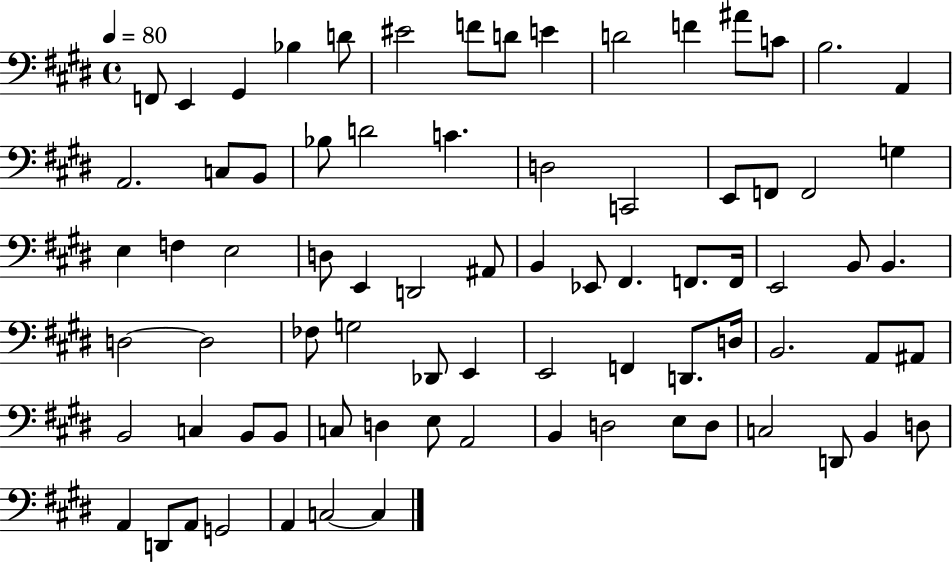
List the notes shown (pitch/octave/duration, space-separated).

F2/e E2/q G#2/q Bb3/q D4/e E#4/h F4/e D4/e E4/q D4/h F4/q A#4/e C4/e B3/h. A2/q A2/h. C3/e B2/e Bb3/e D4/h C4/q. D3/h C2/h E2/e F2/e F2/h G3/q E3/q F3/q E3/h D3/e E2/q D2/h A#2/e B2/q Eb2/e F#2/q. F2/e. F2/s E2/h B2/e B2/q. D3/h D3/h Fb3/e G3/h Db2/e E2/q E2/h F2/q D2/e. D3/s B2/h. A2/e A#2/e B2/h C3/q B2/e B2/e C3/e D3/q E3/e A2/h B2/q D3/h E3/e D3/e C3/h D2/e B2/q D3/e A2/q D2/e A2/e G2/h A2/q C3/h C3/q